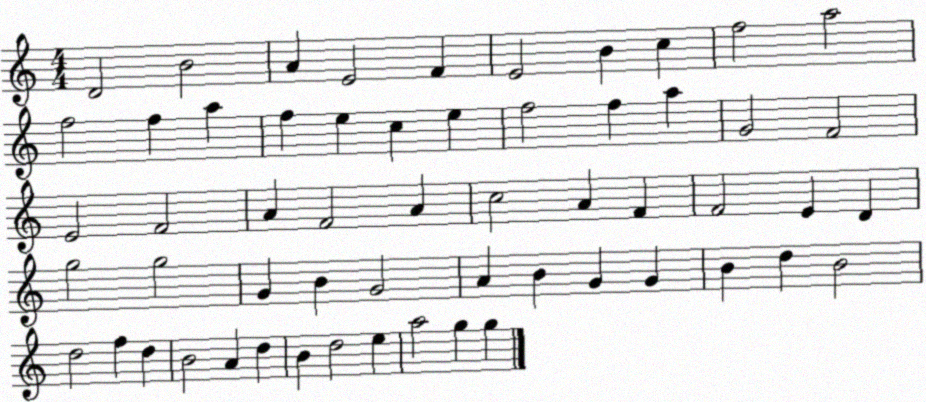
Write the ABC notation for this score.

X:1
T:
M:4/4
L:1/8
K:C
D4 B4 | A2 E4 F2 | E4 B2 c2 | f4 a4 |
f4 f2 a2 | f2 e2 c2 e2 | f4 f2 a2 | G4 F4 |
E4 F4 | A2 F4 A2 | c4 A2 F2 | F4 E2 D2 |
g4 g4 | G2 B2 G4 | A2 B2 G2 G2 | B2 d2 B4 |
d4 f2 d2 | B4 A2 d2 | B2 d4 e2 | a4 g2 g2 |]